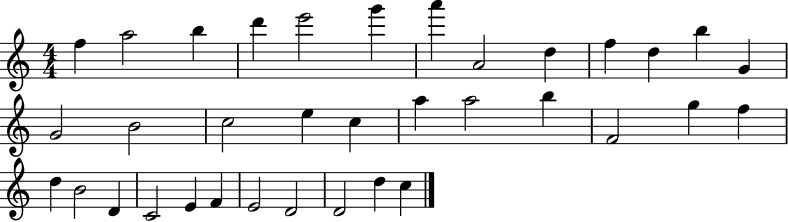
{
  \clef treble
  \numericTimeSignature
  \time 4/4
  \key c \major
  f''4 a''2 b''4 | d'''4 e'''2 g'''4 | a'''4 a'2 d''4 | f''4 d''4 b''4 g'4 | \break g'2 b'2 | c''2 e''4 c''4 | a''4 a''2 b''4 | f'2 g''4 f''4 | \break d''4 b'2 d'4 | c'2 e'4 f'4 | e'2 d'2 | d'2 d''4 c''4 | \break \bar "|."
}